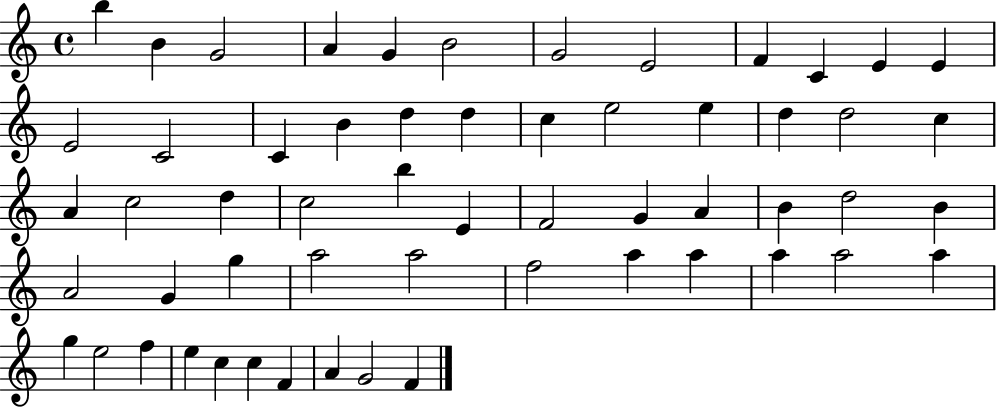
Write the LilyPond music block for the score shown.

{
  \clef treble
  \time 4/4
  \defaultTimeSignature
  \key c \major
  b''4 b'4 g'2 | a'4 g'4 b'2 | g'2 e'2 | f'4 c'4 e'4 e'4 | \break e'2 c'2 | c'4 b'4 d''4 d''4 | c''4 e''2 e''4 | d''4 d''2 c''4 | \break a'4 c''2 d''4 | c''2 b''4 e'4 | f'2 g'4 a'4 | b'4 d''2 b'4 | \break a'2 g'4 g''4 | a''2 a''2 | f''2 a''4 a''4 | a''4 a''2 a''4 | \break g''4 e''2 f''4 | e''4 c''4 c''4 f'4 | a'4 g'2 f'4 | \bar "|."
}